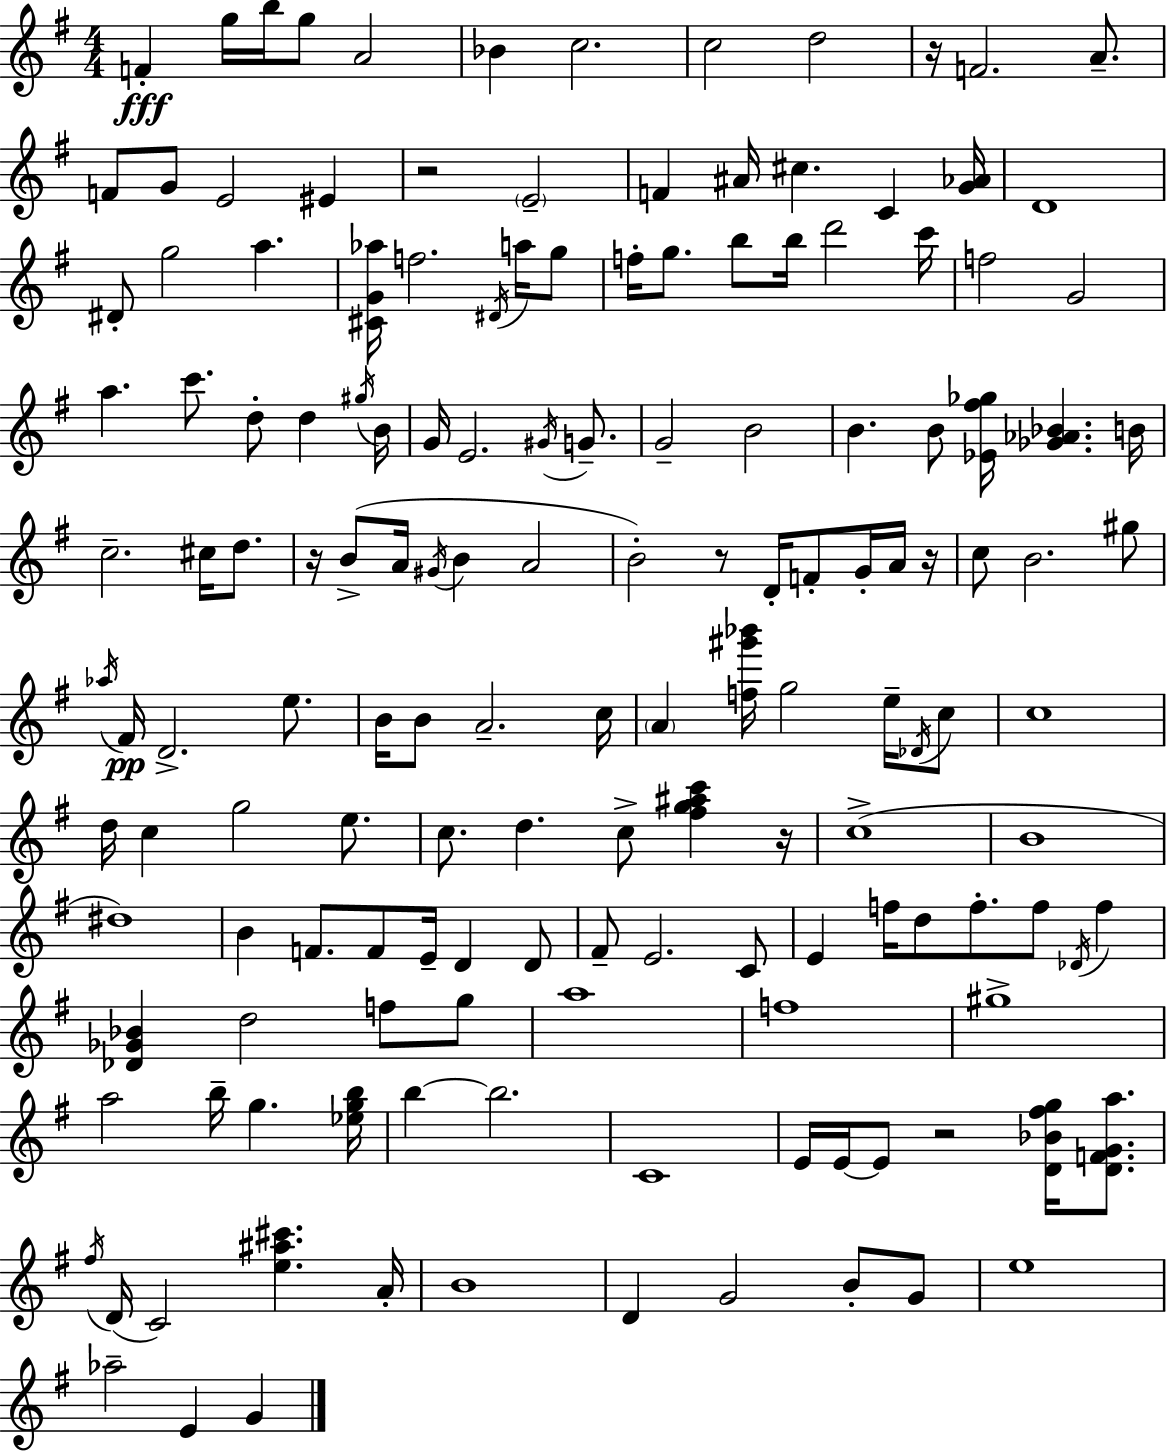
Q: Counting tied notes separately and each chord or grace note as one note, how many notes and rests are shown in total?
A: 153